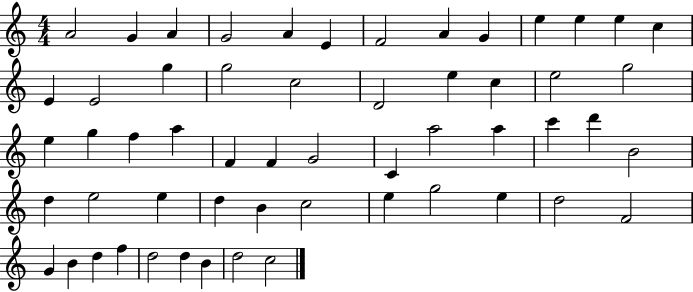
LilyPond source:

{
  \clef treble
  \numericTimeSignature
  \time 4/4
  \key c \major
  a'2 g'4 a'4 | g'2 a'4 e'4 | f'2 a'4 g'4 | e''4 e''4 e''4 c''4 | \break e'4 e'2 g''4 | g''2 c''2 | d'2 e''4 c''4 | e''2 g''2 | \break e''4 g''4 f''4 a''4 | f'4 f'4 g'2 | c'4 a''2 a''4 | c'''4 d'''4 b'2 | \break d''4 e''2 e''4 | d''4 b'4 c''2 | e''4 g''2 e''4 | d''2 f'2 | \break g'4 b'4 d''4 f''4 | d''2 d''4 b'4 | d''2 c''2 | \bar "|."
}